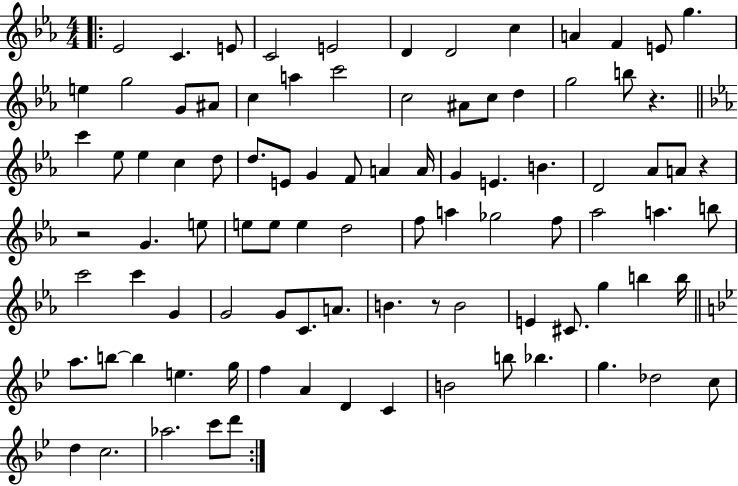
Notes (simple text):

Eb4/h C4/q. E4/e C4/h E4/h D4/q D4/h C5/q A4/q F4/q E4/e G5/q. E5/q G5/h G4/e A#4/e C5/q A5/q C6/h C5/h A#4/e C5/e D5/q G5/h B5/e R/q. C6/q Eb5/e Eb5/q C5/q D5/e D5/e. E4/e G4/q F4/e A4/q A4/s G4/q E4/q. B4/q. D4/h Ab4/e A4/e R/q R/h G4/q. E5/e E5/e E5/e E5/q D5/h F5/e A5/q Gb5/h F5/e Ab5/h A5/q. B5/e C6/h C6/q G4/q G4/h G4/e C4/e. A4/e. B4/q. R/e B4/h E4/q C#4/e. G5/q B5/q B5/s A5/e. B5/e B5/q E5/q. G5/s F5/q A4/q D4/q C4/q B4/h B5/e Bb5/q. G5/q. Db5/h C5/e D5/q C5/h. Ab5/h. C6/e D6/e